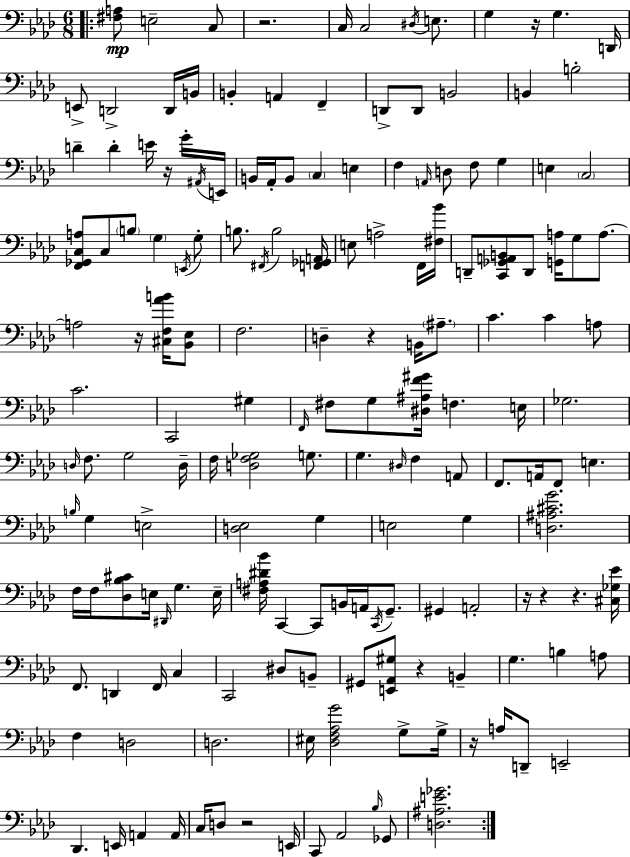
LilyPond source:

{
  \clef bass
  \numericTimeSignature
  \time 6/8
  \key aes \major
  \repeat volta 2 { \bar ".|:" <fis a>8\mp e2-- c8 | r2. | c16 c2 \acciaccatura { dis16 } e8. | g4 r16 g4. d,16 | \break e,8-> d,2-> d,16 b,16 | b,4-. a,4 f,4-- | d,8-> d,8 b,2 | b,4 b2-. | \break d'4-- d'4-. e'16 r16 g'16-. \acciaccatura { ais,16 } e,16 | b,16 aes,16-. b,8 \parenthesize c4 e4 | f4 \grace { a,16 } d8 f8 g4 | e4 \parenthesize c2 | \break <f, ges, c a>8 c8 \parenthesize b8 \parenthesize g4 \acciaccatura { e,16 } g8-. | b8. \acciaccatura { fis,16 } b2 <f, ges, a,>16 | e8 a2-> f,16 <fis bes'>16 | d,8-- <c, ges, a, b,>8 d,8 <g, a>16 g8 a8.~ | \break a2 r16 <cis f aes' b'>16 <bes, ees>8 | f2. | d4-- r4 b,16 \parenthesize ais8.-- | c'4. c'4 a8 | \break c'2. | c,2 gis4 | \grace { f,16 } fis8 g8 <dis ais f' gis'>16 f4. e16 | ges2. | \break \grace { d16 } f8. g2 d16-- | f16 <d f ges>2 g8. | g4. \grace { dis16 } f4 a,8 | f,8. a,16 f,8 e4. | \break \grace { b16 } g4 e2-> | <d ees>2 g4 | e2 g4 | <d ais cis' g'>2. | \break f16 f16 <des bes cis'>8 e16 \grace { dis,16 } g4. e16-- | <fis a dis' bes'>16 c,4~ c,8 b,16 a,16 \acciaccatura { c,16 } g,8.-- | gis,4 a,2-. | r16 r4 r4. <cis ges ees'>16 | \break f,8. d,4 f,16 c4 | c,2 dis8 b,8-- | gis,8 <e, aes, gis>8 r4 b,4-- | g4. b4 a8 | \break f4 d2 | d2. | eis16 <des f aes g'>2 g8-> g16-> | r16 a16 d,8-- e,2-- | \break des,4. e,16 a,4 a,16 | c16 d8 r2 e,16 | c,8 aes,2 \grace { bes16 } ges,8 | <d ais e' ges'>2. | \break }
}